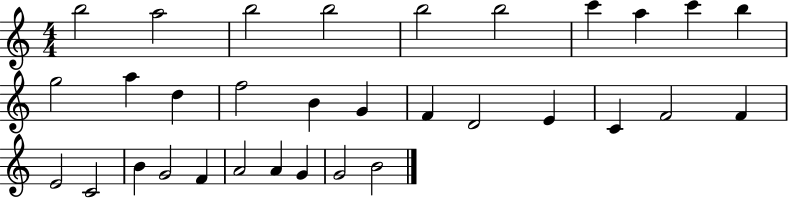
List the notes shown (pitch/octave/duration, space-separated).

B5/h A5/h B5/h B5/h B5/h B5/h C6/q A5/q C6/q B5/q G5/h A5/q D5/q F5/h B4/q G4/q F4/q D4/h E4/q C4/q F4/h F4/q E4/h C4/h B4/q G4/h F4/q A4/h A4/q G4/q G4/h B4/h